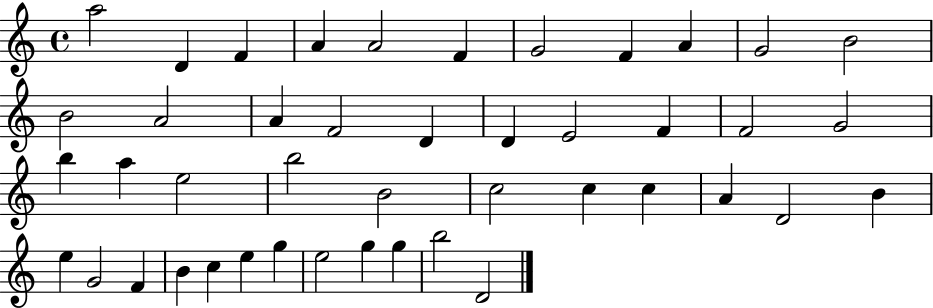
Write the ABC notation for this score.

X:1
T:
M:C
L:1/8
K:C
a4 D2 F2 | A2 A4 F2 | G4 F2 A2 | G4 B4 |
B4 A4 | A2 F4 D2 | D2 E4 F2 | F4 G4 |
b2 a2 e4 | b4 B4 | c4 c2 c2 | A2 D4 B2 |
e2 G4 F2 | B2 c2 e2 g2 | e4 g2 g2 | b4 D4 |]